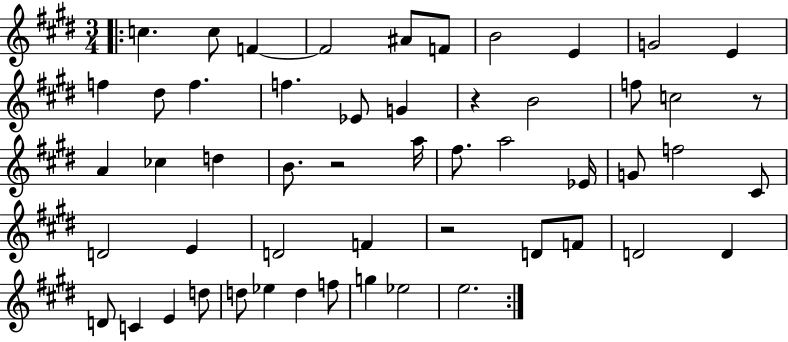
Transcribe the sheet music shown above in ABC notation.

X:1
T:
M:3/4
L:1/8
K:E
|: =c3 =c =F2- | =F4 ^A =F | B4 E2 | =G4 E2 |
=f2 d =f3 | =f3 _E =G2 | z2 B4 | =f =c4 z |
A2 _c2 =d2 | B3/2 z4 a/2 | f3/2 a4 _E/2 | =G =f4 C |
=D4 E2 | =D4 =F2 | z4 =D =F | =D4 =D2 |
=D =C2 E2 =d | =d _e2 =d2 =f | =g2 _e4 | e6 :|